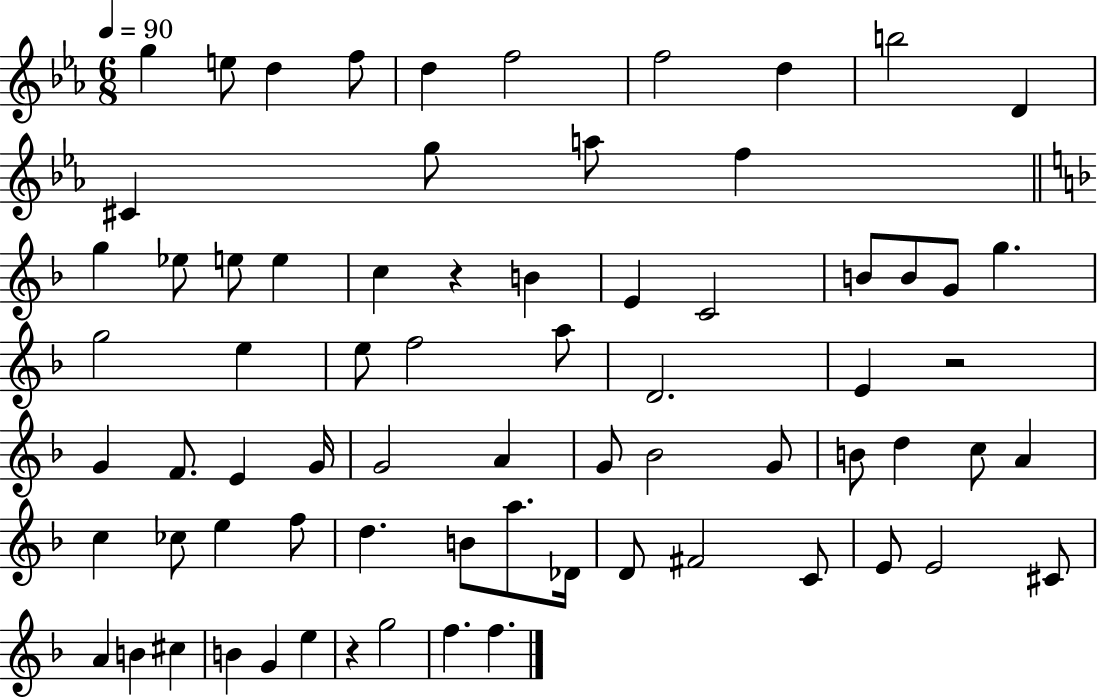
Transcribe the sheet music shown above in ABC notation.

X:1
T:
M:6/8
L:1/8
Q:1/4=90
K:Eb
g2 =e d2 f | d2 f4 | f4 d2 | =b4 D2 |
^C2 g =a f2 ||
K:F
g2 _e =e =e2 | c2 z2 =B2 | E2 C4 | =B =B G g3 |
g4 e2 | e f4 a | D6 | E2 z4 |
G2 F3/2 E2 G/2 | G4 A2 | G B4 G | =B d2 c A2 |
c2 _c e2 f | d3 =B a3/2 _D/2 | D ^F4 C | E E4 ^C |
A2 =B2 ^c2 | =B2 G2 e2 | z2 g4 | f3 f3 |]